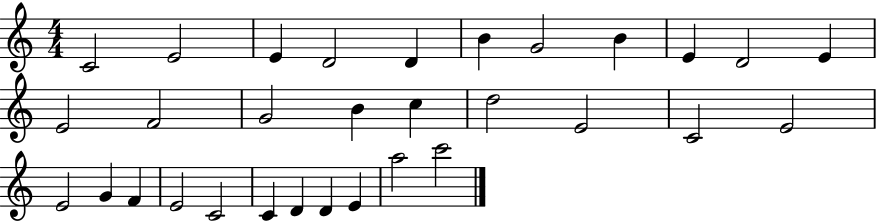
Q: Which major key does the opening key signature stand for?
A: C major